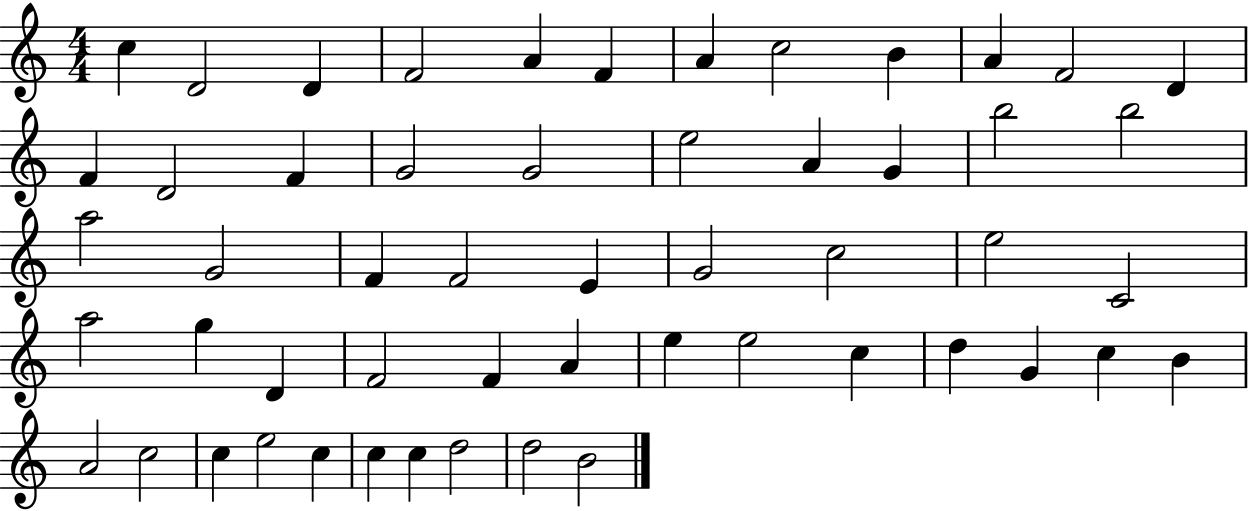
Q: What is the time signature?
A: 4/4